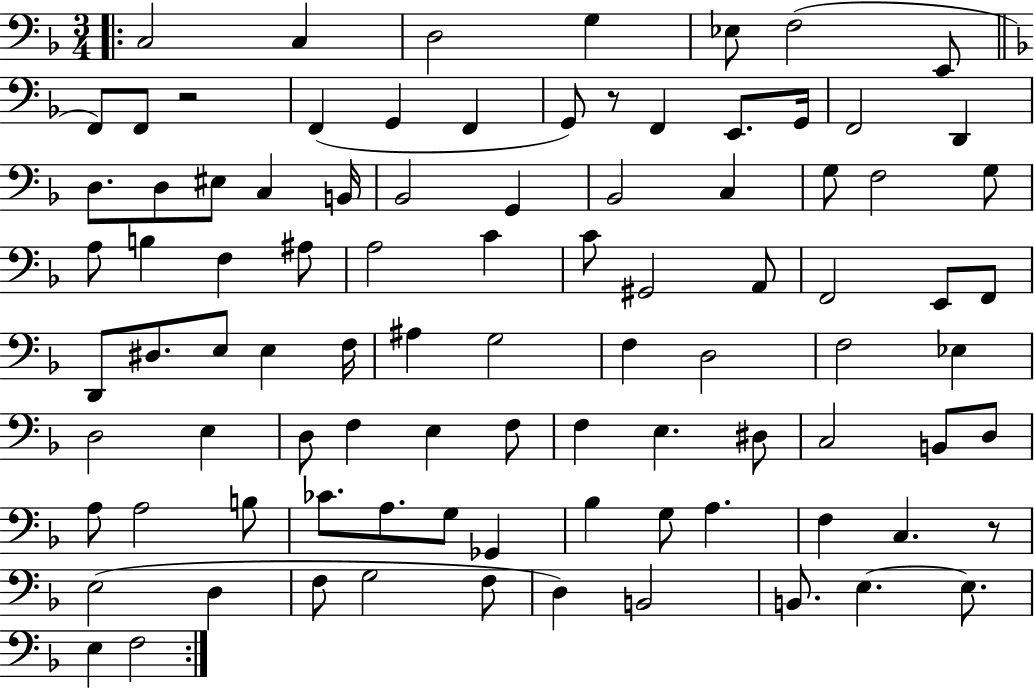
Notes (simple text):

C3/h C3/q D3/h G3/q Eb3/e F3/h E2/e F2/e F2/e R/h F2/q G2/q F2/q G2/e R/e F2/q E2/e. G2/s F2/h D2/q D3/e. D3/e E#3/e C3/q B2/s Bb2/h G2/q Bb2/h C3/q G3/e F3/h G3/e A3/e B3/q F3/q A#3/e A3/h C4/q C4/e G#2/h A2/e F2/h E2/e F2/e D2/e D#3/e. E3/e E3/q F3/s A#3/q G3/h F3/q D3/h F3/h Eb3/q D3/h E3/q D3/e F3/q E3/q F3/e F3/q E3/q. D#3/e C3/h B2/e D3/e A3/e A3/h B3/e Cb4/e. A3/e. G3/e Gb2/q Bb3/q G3/e A3/q. F3/q C3/q. R/e E3/h D3/q F3/e G3/h F3/e D3/q B2/h B2/e. E3/q. E3/e. E3/q F3/h